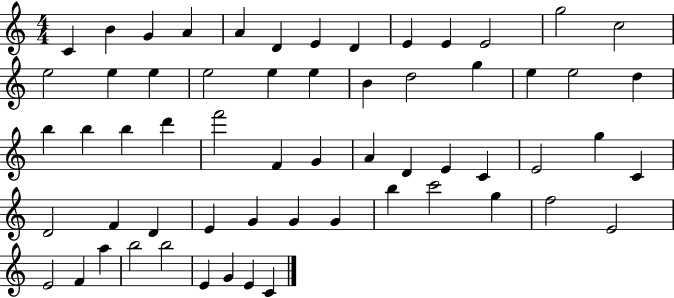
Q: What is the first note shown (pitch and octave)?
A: C4